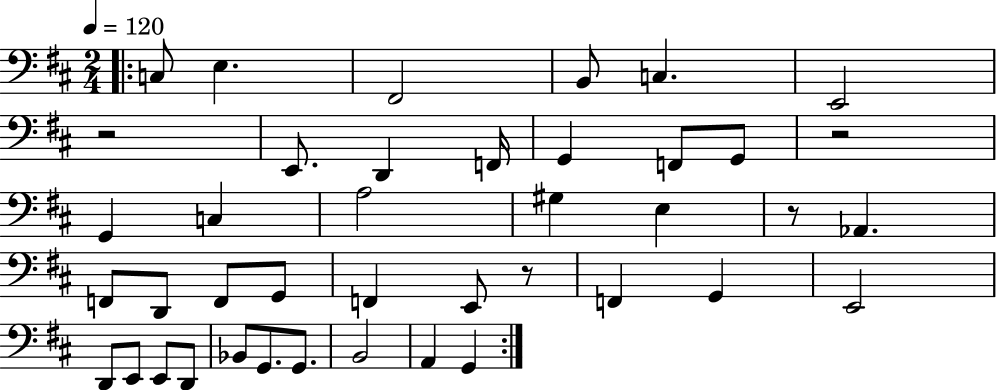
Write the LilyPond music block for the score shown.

{
  \clef bass
  \numericTimeSignature
  \time 2/4
  \key d \major
  \tempo 4 = 120
  \repeat volta 2 { \bar ".|:" c8 e4. | fis,2 | b,8 c4. | e,2 | \break r2 | e,8. d,4 f,16 | g,4 f,8 g,8 | r2 | \break g,4 c4 | a2 | gis4 e4 | r8 aes,4. | \break f,8 d,8 f,8 g,8 | f,4 e,8 r8 | f,4 g,4 | e,2 | \break d,8 e,8 e,8 d,8 | bes,8 g,8. g,8. | b,2 | a,4 g,4 | \break }
}